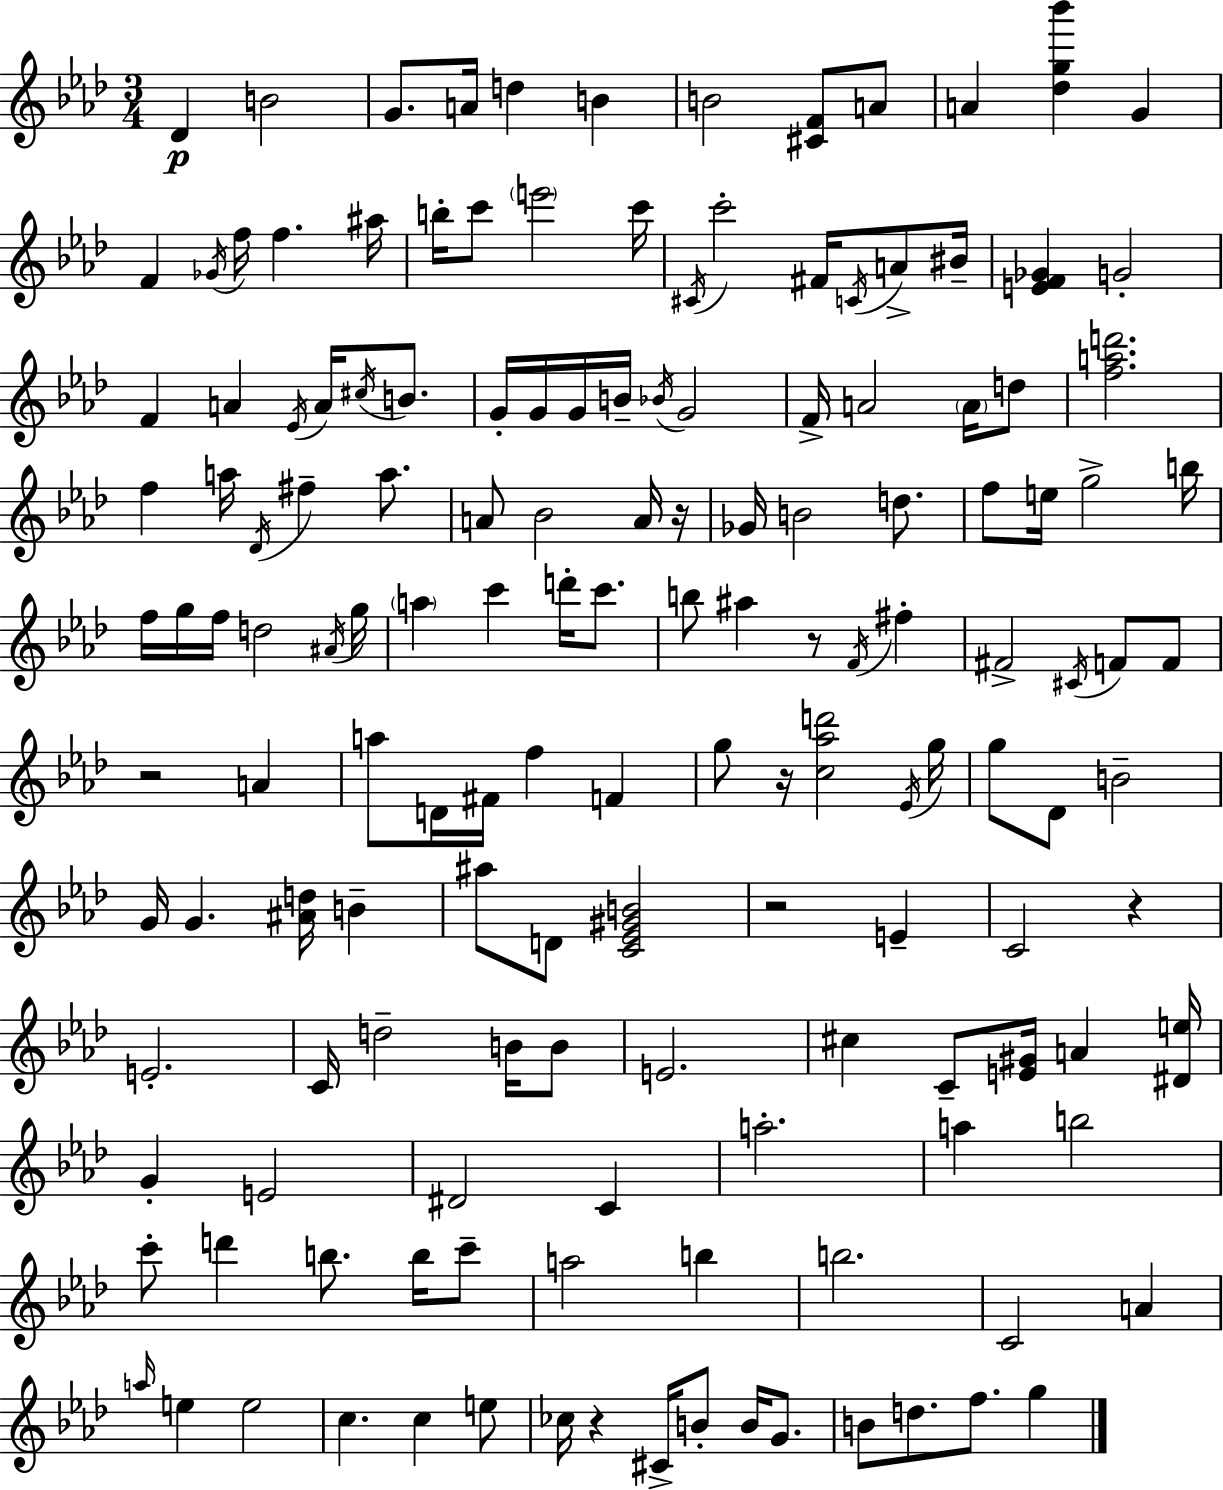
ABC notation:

X:1
T:
M:3/4
L:1/8
K:Fm
!p!D2 =B4 | G3/2 =A/2 =d2 =B2 | =B4 [^CF] =A | =A2 [dgb']2 G2 |
F2 {/_G/2} f/2 f3 ^a/2 | .=b/2 c' =e'4 c'/2 | {/^C/2} .=c'4 ^F/2 {/=C/2} !accent!=A !tenuto!^B/2 | [=EF_G]2 .=G4 |
F2 =A2 {/E/2} =A/2 {/^c/2} =B3/2 | .G/2 G/2 G/2 !tenuto!=B/2 {/_B/2} G4 | !accent!F/2 =A4 =A/2 =d | [f=a=d']6 |
f2 =a/2 {/D/2} !tenuto!^f2 =a3/2 | =A B4 =A/2 z/2 | _G/2 =B4 =d3/2 | f =e/2 !accent!g4 =b/2 |
f/2 g/2 f/2 =d4 {/^A/2} g/2 | =a2 c'2 .=d'/2 c'3/2 | =b ^a2 z {/F/2} .^f2 | !accent!^F4 {/^C/2} =F =F |
z4 =A2 | =a =D/2 ^F/2 =f2 =F2 | g z/2 [ca=d']4 {/E/2} g/2 | g D !tenuto!=B4 |
G/2 G3 [^A=d]/2 !tenuto!=B2 | ^a =D [CE^G=B]4 | z4 !tenuto!=E2 | C4 z2 |
.=E6 | C/2 !tenuto!=d4 =B/2 =B | =E6 | ^c2 !tenuto!=C [=E^G]/2 =A2 [^D=e]/2 |
.G2 =E4 | ^D4 C2 | .=a6 | =a2 =b4 |
.c' =d'2 =b3/2 =b/2 !tenuto!c' | =a4 =b2 | =b6 | C4 =A2 |
{=a/2} =e2 =e4 | c3 c2 =e | _c/2 z2 !accent!^C/2 .=B =B/2 G3/2 | =B =d3/2 f3/2 g2 |]